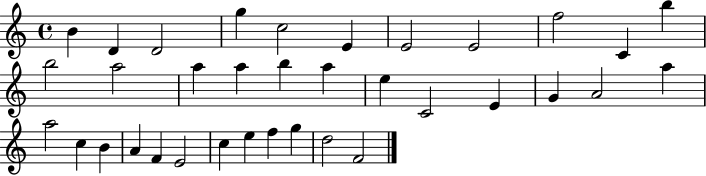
{
  \clef treble
  \time 4/4
  \defaultTimeSignature
  \key c \major
  b'4 d'4 d'2 | g''4 c''2 e'4 | e'2 e'2 | f''2 c'4 b''4 | \break b''2 a''2 | a''4 a''4 b''4 a''4 | e''4 c'2 e'4 | g'4 a'2 a''4 | \break a''2 c''4 b'4 | a'4 f'4 e'2 | c''4 e''4 f''4 g''4 | d''2 f'2 | \break \bar "|."
}